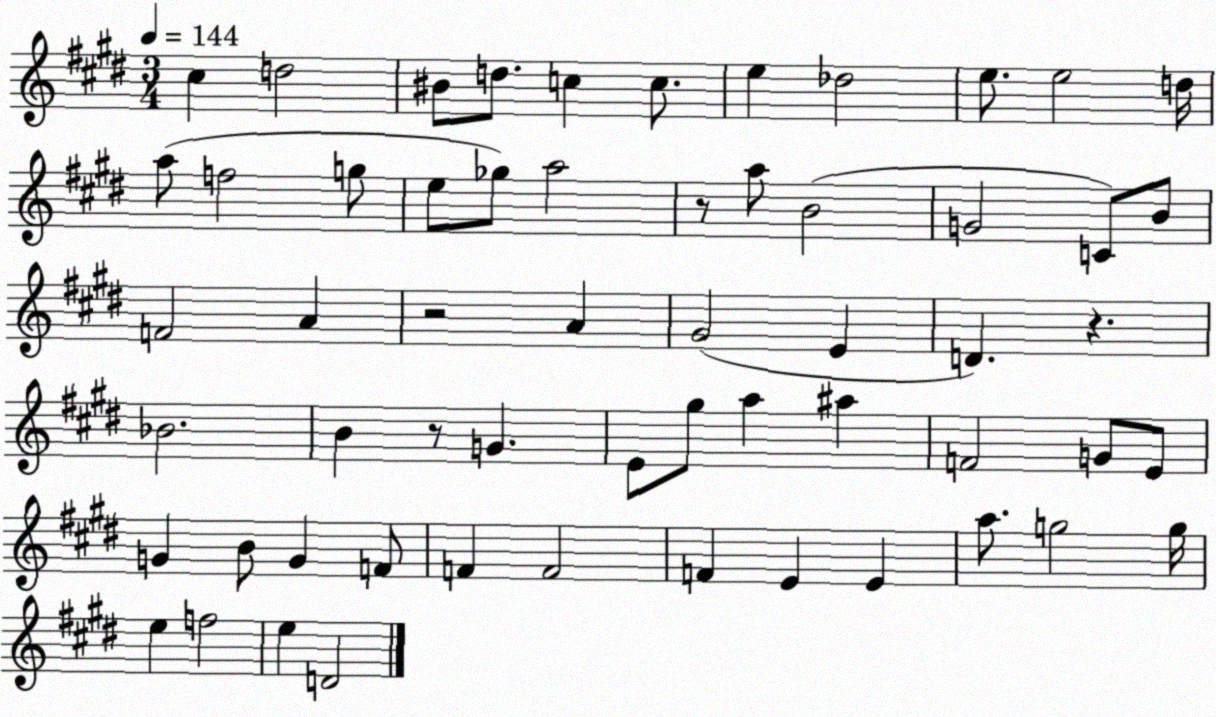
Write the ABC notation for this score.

X:1
T:
M:3/4
L:1/8
Q:1/4=144
K:E
c2 =d4 | ^B =d3/2 =c2 =c3/2 | e2 _d4 | e3/2 e4 =d/2 |
(a =f4 =g | e _g) a4 | z a (B4 | =G4 =C) B |
=F4 A2 | z4 A2 | (G4 E2 | =D3) z3 |
_B6 | B2 z =G3 | E g a2 ^a2 | =F4 =G E |
=G2 B =G2 =F | =F2 =F4 | =F2 E2 E2 | a3/2 =g4 =g/2 |
e2 =f4 | e2 =D4 |]